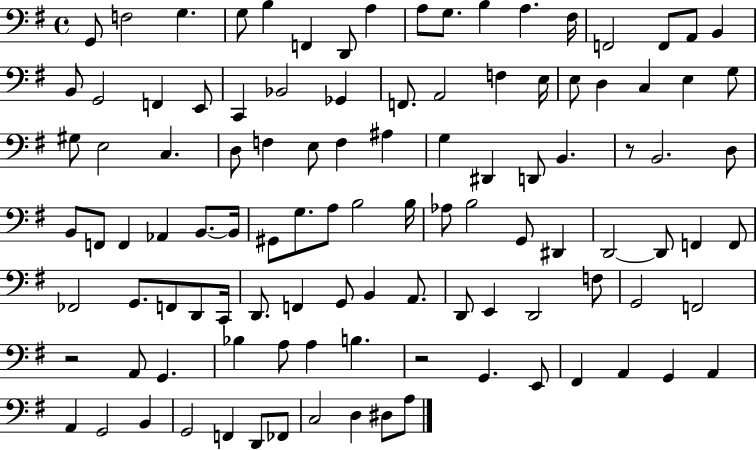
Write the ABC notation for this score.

X:1
T:
M:C
L:1/8
K:G clef=bass
G,, =F,4 G,3 | G, B,2 =F,,2 D,, A,2 | A, G,3/2 B,2 A,3 F,/2 | =F,,4 =F,, A,, B,,2 |
B,, G,,4 =F,,2 E,, | C,,2 _B,,4 _G,,2 | =F,,3/2 A,,4 =F,2 E,/2 | E, D,2 C,2 E,2 G, |
^G, E,4 C,3 | D, =F,2 E, =F,2 ^A,2 | G,2 ^D,,2 =D,, B,,3 | z B,,6 D, |
B,, =F,, =F,,2 _A,,2 B,,3/2- B,,/2 | ^G,, =G,3/2 A, B,4 B,/2 | _A, B,4 G,, ^D,,2 | D,,4- D,, =F,,2 =F,, |
_F,,4 G,,3/2 =F,, D,, C,,/2 | D,,3/2 =F,,2 G,, B,,2 A,,3/2 | D,, E,,2 D,,4 =F, | G,,4 =F,,4 |
z4 A,, G,,3 | _B,2 A, A,2 =B,3 | z4 G,,3 E,, | F,,2 A,,2 G,,2 A,,2 |
A,,2 G,,4 B,,2 | G,,4 =F,,2 D,, _F,, | C,4 D,2 ^D, A, |]